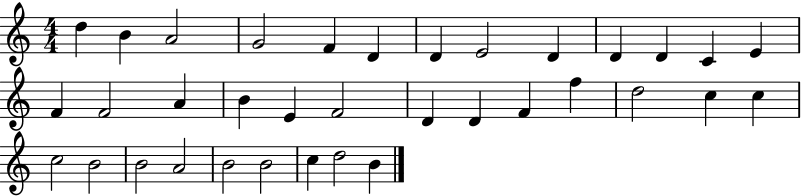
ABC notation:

X:1
T:
M:4/4
L:1/8
K:C
d2 B2 A4 | G4 F2 D2 | D2 E4 D2 | D2 D2 C2 E2 |
F2 F4 A2 | B2 E2 F4 | D2 D2 F2 f2 | d4 c2 c2 |
c4 B4 | B4 A4 | B4 B4 | c2 d4 B2 |]